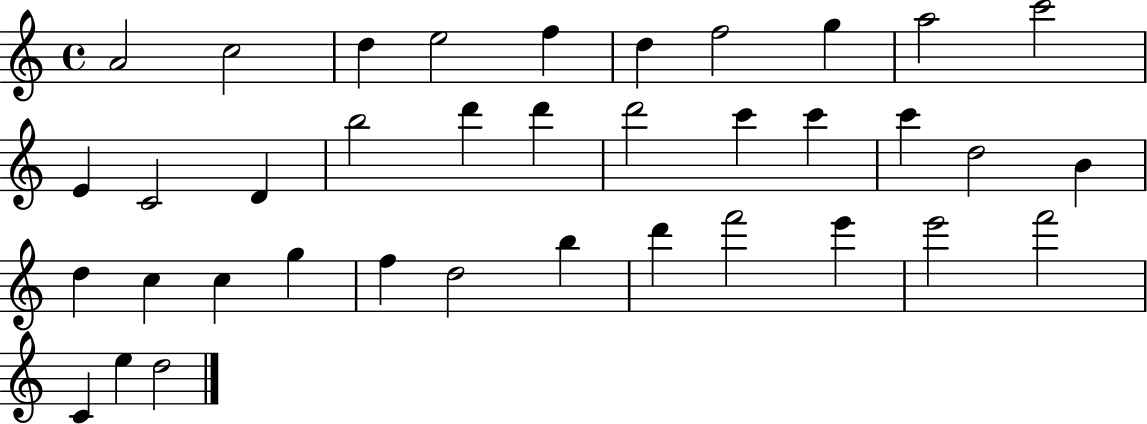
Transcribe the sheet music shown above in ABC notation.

X:1
T:
M:C
L:1/8
K:C
A4 c4 | d2 e4 f2 | d2 f4 g2 | a4 c'4 |
E2 C4 D2 | b4 d'2 d'2 | d'4 c'2 c'2 | c'2 d4 B2 |
d2 c2 c2 g2 | f2 d4 b2 | d'2 f'4 e'2 | e'4 f'4 |
C2 e2 d4 |]